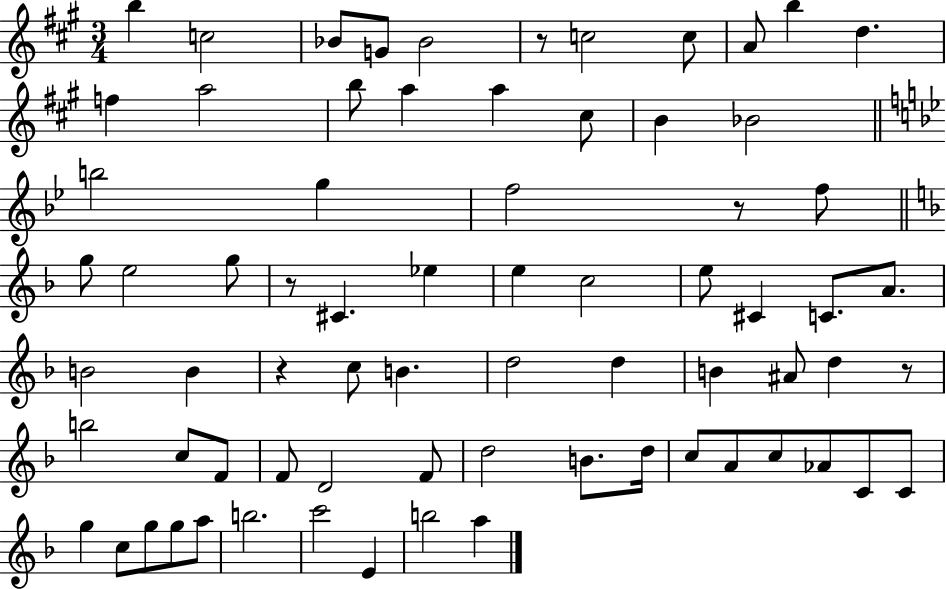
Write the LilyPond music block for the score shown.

{
  \clef treble
  \numericTimeSignature
  \time 3/4
  \key a \major
  b''4 c''2 | bes'8 g'8 bes'2 | r8 c''2 c''8 | a'8 b''4 d''4. | \break f''4 a''2 | b''8 a''4 a''4 cis''8 | b'4 bes'2 | \bar "||" \break \key g \minor b''2 g''4 | f''2 r8 f''8 | \bar "||" \break \key d \minor g''8 e''2 g''8 | r8 cis'4. ees''4 | e''4 c''2 | e''8 cis'4 c'8. a'8. | \break b'2 b'4 | r4 c''8 b'4. | d''2 d''4 | b'4 ais'8 d''4 r8 | \break b''2 c''8 f'8 | f'8 d'2 f'8 | d''2 b'8. d''16 | c''8 a'8 c''8 aes'8 c'8 c'8 | \break g''4 c''8 g''8 g''8 a''8 | b''2. | c'''2 e'4 | b''2 a''4 | \break \bar "|."
}